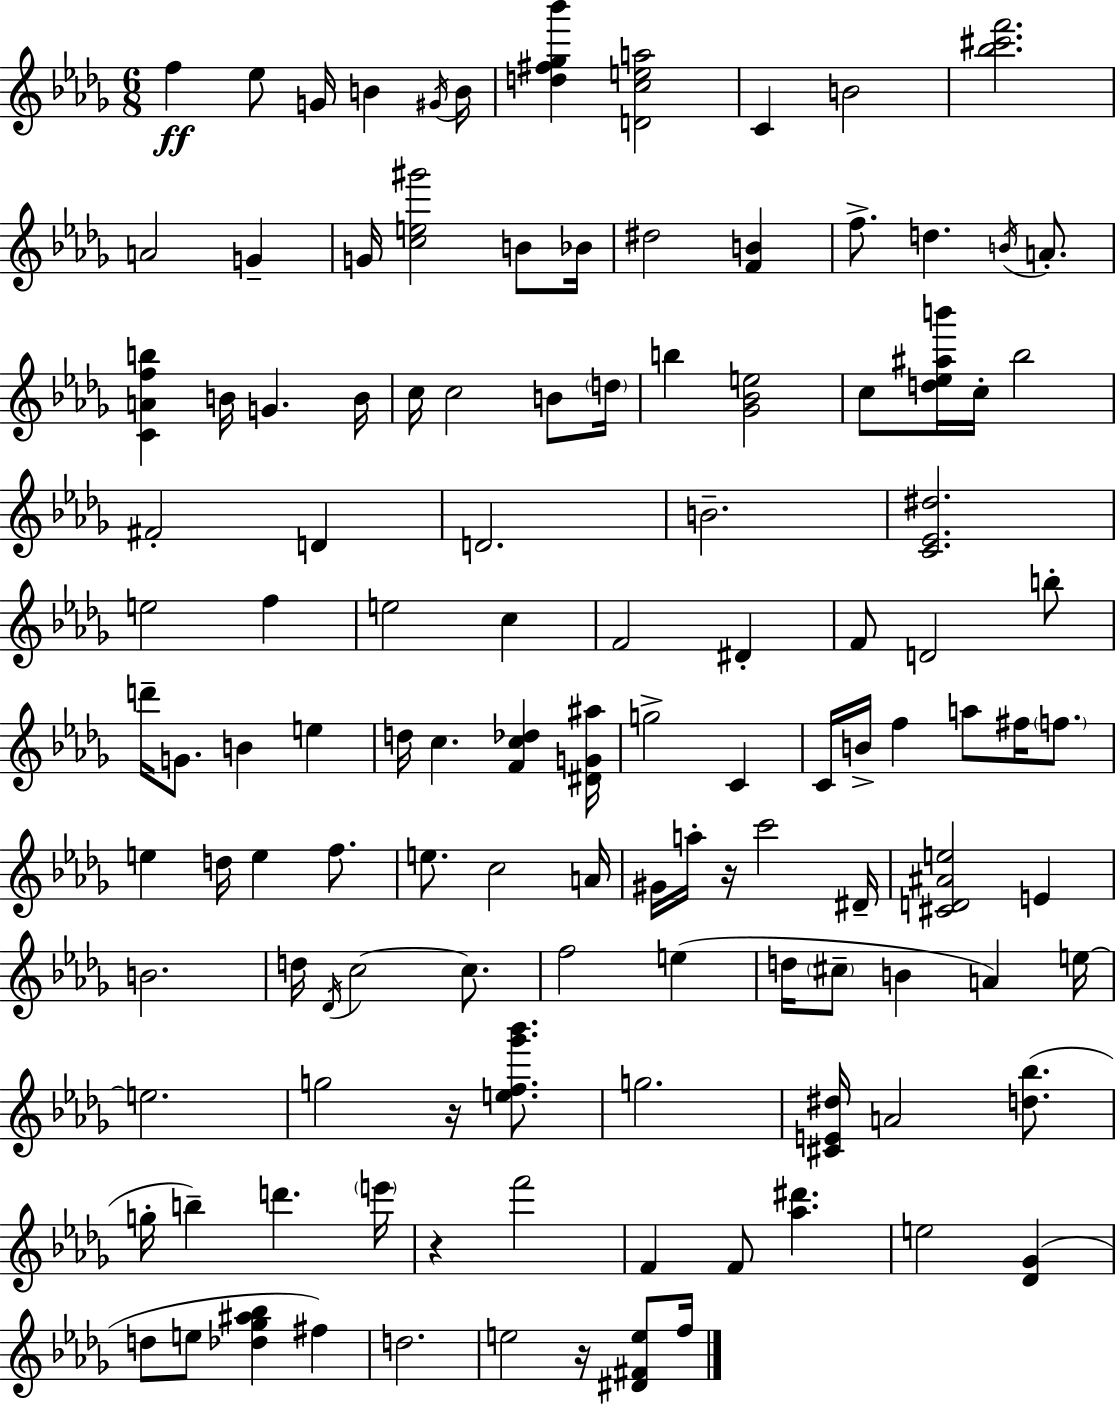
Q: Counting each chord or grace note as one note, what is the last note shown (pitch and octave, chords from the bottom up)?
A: F5